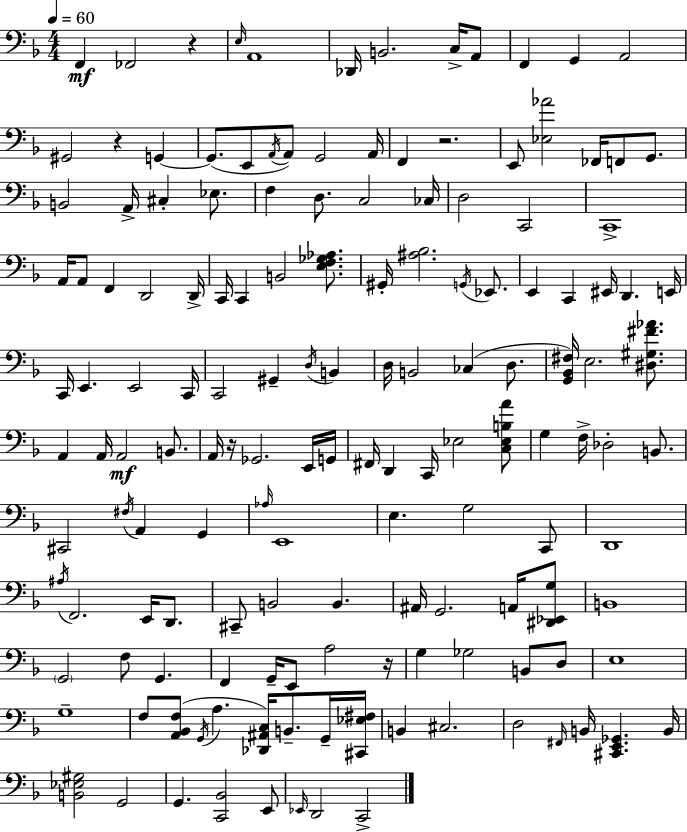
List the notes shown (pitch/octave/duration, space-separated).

F2/q Fb2/h R/q {E3/s} A2/w Db2/s B2/h. C3/s A2/e F2/q G2/q A2/h G#2/h R/q G2/q G2/e. E2/e {A2/s} A2/e G2/h A2/s F2/q R/h. E2/e [Eb3,Ab4]/h Fb2/s F2/e G2/e. B2/h A2/s C#3/q Eb3/e. F3/q D3/e. C3/h Cb3/s D3/h C2/h C2/w A2/s A2/e F2/q D2/h D2/s C2/s C2/q B2/h [E3,F3,Gb3,Ab3]/e. G#2/s [A#3,Bb3]/h. {G2/s} Eb2/e. E2/q C2/q E#2/s D2/q. E2/s C2/s E2/q. E2/h C2/s C2/h G#2/q {D3/s} B2/q D3/s B2/h Cb3/q D3/e. [G2,Bb2,F#3]/s E3/h. [D#3,G#3,F#4,Ab4]/e. A2/q A2/s A2/h B2/e. A2/s R/s Gb2/h. E2/s G2/s F#2/s D2/q C2/s Eb3/h [C3,Eb3,B3,A4]/e G3/q F3/s Db3/h B2/e. C#2/h {F#3/s} A2/q G2/q {Ab3/s} E2/w E3/q. G3/h C2/e D2/w {A#3/s} F2/h. E2/s D2/e. C#2/e B2/h B2/q. A#2/s G2/h. A2/s [D#2,Eb2,G3]/e B2/w G2/h F3/e G2/q. F2/q G2/s E2/e A3/h R/s G3/q Gb3/h B2/e D3/e E3/w G3/w F3/e [A2,Bb2,F3]/e {G2/s} A3/q. [Db2,A#2,C3]/s B2/e. G2/s [C#2,Eb3,F#3]/s B2/q C#3/h. D3/h {F#2/s} B2/s [C#2,E2,Gb2]/q. B2/s [B2,Eb3,G#3]/h G2/h G2/q. [C2,Bb2]/h E2/e {Eb2/s} D2/h C2/h